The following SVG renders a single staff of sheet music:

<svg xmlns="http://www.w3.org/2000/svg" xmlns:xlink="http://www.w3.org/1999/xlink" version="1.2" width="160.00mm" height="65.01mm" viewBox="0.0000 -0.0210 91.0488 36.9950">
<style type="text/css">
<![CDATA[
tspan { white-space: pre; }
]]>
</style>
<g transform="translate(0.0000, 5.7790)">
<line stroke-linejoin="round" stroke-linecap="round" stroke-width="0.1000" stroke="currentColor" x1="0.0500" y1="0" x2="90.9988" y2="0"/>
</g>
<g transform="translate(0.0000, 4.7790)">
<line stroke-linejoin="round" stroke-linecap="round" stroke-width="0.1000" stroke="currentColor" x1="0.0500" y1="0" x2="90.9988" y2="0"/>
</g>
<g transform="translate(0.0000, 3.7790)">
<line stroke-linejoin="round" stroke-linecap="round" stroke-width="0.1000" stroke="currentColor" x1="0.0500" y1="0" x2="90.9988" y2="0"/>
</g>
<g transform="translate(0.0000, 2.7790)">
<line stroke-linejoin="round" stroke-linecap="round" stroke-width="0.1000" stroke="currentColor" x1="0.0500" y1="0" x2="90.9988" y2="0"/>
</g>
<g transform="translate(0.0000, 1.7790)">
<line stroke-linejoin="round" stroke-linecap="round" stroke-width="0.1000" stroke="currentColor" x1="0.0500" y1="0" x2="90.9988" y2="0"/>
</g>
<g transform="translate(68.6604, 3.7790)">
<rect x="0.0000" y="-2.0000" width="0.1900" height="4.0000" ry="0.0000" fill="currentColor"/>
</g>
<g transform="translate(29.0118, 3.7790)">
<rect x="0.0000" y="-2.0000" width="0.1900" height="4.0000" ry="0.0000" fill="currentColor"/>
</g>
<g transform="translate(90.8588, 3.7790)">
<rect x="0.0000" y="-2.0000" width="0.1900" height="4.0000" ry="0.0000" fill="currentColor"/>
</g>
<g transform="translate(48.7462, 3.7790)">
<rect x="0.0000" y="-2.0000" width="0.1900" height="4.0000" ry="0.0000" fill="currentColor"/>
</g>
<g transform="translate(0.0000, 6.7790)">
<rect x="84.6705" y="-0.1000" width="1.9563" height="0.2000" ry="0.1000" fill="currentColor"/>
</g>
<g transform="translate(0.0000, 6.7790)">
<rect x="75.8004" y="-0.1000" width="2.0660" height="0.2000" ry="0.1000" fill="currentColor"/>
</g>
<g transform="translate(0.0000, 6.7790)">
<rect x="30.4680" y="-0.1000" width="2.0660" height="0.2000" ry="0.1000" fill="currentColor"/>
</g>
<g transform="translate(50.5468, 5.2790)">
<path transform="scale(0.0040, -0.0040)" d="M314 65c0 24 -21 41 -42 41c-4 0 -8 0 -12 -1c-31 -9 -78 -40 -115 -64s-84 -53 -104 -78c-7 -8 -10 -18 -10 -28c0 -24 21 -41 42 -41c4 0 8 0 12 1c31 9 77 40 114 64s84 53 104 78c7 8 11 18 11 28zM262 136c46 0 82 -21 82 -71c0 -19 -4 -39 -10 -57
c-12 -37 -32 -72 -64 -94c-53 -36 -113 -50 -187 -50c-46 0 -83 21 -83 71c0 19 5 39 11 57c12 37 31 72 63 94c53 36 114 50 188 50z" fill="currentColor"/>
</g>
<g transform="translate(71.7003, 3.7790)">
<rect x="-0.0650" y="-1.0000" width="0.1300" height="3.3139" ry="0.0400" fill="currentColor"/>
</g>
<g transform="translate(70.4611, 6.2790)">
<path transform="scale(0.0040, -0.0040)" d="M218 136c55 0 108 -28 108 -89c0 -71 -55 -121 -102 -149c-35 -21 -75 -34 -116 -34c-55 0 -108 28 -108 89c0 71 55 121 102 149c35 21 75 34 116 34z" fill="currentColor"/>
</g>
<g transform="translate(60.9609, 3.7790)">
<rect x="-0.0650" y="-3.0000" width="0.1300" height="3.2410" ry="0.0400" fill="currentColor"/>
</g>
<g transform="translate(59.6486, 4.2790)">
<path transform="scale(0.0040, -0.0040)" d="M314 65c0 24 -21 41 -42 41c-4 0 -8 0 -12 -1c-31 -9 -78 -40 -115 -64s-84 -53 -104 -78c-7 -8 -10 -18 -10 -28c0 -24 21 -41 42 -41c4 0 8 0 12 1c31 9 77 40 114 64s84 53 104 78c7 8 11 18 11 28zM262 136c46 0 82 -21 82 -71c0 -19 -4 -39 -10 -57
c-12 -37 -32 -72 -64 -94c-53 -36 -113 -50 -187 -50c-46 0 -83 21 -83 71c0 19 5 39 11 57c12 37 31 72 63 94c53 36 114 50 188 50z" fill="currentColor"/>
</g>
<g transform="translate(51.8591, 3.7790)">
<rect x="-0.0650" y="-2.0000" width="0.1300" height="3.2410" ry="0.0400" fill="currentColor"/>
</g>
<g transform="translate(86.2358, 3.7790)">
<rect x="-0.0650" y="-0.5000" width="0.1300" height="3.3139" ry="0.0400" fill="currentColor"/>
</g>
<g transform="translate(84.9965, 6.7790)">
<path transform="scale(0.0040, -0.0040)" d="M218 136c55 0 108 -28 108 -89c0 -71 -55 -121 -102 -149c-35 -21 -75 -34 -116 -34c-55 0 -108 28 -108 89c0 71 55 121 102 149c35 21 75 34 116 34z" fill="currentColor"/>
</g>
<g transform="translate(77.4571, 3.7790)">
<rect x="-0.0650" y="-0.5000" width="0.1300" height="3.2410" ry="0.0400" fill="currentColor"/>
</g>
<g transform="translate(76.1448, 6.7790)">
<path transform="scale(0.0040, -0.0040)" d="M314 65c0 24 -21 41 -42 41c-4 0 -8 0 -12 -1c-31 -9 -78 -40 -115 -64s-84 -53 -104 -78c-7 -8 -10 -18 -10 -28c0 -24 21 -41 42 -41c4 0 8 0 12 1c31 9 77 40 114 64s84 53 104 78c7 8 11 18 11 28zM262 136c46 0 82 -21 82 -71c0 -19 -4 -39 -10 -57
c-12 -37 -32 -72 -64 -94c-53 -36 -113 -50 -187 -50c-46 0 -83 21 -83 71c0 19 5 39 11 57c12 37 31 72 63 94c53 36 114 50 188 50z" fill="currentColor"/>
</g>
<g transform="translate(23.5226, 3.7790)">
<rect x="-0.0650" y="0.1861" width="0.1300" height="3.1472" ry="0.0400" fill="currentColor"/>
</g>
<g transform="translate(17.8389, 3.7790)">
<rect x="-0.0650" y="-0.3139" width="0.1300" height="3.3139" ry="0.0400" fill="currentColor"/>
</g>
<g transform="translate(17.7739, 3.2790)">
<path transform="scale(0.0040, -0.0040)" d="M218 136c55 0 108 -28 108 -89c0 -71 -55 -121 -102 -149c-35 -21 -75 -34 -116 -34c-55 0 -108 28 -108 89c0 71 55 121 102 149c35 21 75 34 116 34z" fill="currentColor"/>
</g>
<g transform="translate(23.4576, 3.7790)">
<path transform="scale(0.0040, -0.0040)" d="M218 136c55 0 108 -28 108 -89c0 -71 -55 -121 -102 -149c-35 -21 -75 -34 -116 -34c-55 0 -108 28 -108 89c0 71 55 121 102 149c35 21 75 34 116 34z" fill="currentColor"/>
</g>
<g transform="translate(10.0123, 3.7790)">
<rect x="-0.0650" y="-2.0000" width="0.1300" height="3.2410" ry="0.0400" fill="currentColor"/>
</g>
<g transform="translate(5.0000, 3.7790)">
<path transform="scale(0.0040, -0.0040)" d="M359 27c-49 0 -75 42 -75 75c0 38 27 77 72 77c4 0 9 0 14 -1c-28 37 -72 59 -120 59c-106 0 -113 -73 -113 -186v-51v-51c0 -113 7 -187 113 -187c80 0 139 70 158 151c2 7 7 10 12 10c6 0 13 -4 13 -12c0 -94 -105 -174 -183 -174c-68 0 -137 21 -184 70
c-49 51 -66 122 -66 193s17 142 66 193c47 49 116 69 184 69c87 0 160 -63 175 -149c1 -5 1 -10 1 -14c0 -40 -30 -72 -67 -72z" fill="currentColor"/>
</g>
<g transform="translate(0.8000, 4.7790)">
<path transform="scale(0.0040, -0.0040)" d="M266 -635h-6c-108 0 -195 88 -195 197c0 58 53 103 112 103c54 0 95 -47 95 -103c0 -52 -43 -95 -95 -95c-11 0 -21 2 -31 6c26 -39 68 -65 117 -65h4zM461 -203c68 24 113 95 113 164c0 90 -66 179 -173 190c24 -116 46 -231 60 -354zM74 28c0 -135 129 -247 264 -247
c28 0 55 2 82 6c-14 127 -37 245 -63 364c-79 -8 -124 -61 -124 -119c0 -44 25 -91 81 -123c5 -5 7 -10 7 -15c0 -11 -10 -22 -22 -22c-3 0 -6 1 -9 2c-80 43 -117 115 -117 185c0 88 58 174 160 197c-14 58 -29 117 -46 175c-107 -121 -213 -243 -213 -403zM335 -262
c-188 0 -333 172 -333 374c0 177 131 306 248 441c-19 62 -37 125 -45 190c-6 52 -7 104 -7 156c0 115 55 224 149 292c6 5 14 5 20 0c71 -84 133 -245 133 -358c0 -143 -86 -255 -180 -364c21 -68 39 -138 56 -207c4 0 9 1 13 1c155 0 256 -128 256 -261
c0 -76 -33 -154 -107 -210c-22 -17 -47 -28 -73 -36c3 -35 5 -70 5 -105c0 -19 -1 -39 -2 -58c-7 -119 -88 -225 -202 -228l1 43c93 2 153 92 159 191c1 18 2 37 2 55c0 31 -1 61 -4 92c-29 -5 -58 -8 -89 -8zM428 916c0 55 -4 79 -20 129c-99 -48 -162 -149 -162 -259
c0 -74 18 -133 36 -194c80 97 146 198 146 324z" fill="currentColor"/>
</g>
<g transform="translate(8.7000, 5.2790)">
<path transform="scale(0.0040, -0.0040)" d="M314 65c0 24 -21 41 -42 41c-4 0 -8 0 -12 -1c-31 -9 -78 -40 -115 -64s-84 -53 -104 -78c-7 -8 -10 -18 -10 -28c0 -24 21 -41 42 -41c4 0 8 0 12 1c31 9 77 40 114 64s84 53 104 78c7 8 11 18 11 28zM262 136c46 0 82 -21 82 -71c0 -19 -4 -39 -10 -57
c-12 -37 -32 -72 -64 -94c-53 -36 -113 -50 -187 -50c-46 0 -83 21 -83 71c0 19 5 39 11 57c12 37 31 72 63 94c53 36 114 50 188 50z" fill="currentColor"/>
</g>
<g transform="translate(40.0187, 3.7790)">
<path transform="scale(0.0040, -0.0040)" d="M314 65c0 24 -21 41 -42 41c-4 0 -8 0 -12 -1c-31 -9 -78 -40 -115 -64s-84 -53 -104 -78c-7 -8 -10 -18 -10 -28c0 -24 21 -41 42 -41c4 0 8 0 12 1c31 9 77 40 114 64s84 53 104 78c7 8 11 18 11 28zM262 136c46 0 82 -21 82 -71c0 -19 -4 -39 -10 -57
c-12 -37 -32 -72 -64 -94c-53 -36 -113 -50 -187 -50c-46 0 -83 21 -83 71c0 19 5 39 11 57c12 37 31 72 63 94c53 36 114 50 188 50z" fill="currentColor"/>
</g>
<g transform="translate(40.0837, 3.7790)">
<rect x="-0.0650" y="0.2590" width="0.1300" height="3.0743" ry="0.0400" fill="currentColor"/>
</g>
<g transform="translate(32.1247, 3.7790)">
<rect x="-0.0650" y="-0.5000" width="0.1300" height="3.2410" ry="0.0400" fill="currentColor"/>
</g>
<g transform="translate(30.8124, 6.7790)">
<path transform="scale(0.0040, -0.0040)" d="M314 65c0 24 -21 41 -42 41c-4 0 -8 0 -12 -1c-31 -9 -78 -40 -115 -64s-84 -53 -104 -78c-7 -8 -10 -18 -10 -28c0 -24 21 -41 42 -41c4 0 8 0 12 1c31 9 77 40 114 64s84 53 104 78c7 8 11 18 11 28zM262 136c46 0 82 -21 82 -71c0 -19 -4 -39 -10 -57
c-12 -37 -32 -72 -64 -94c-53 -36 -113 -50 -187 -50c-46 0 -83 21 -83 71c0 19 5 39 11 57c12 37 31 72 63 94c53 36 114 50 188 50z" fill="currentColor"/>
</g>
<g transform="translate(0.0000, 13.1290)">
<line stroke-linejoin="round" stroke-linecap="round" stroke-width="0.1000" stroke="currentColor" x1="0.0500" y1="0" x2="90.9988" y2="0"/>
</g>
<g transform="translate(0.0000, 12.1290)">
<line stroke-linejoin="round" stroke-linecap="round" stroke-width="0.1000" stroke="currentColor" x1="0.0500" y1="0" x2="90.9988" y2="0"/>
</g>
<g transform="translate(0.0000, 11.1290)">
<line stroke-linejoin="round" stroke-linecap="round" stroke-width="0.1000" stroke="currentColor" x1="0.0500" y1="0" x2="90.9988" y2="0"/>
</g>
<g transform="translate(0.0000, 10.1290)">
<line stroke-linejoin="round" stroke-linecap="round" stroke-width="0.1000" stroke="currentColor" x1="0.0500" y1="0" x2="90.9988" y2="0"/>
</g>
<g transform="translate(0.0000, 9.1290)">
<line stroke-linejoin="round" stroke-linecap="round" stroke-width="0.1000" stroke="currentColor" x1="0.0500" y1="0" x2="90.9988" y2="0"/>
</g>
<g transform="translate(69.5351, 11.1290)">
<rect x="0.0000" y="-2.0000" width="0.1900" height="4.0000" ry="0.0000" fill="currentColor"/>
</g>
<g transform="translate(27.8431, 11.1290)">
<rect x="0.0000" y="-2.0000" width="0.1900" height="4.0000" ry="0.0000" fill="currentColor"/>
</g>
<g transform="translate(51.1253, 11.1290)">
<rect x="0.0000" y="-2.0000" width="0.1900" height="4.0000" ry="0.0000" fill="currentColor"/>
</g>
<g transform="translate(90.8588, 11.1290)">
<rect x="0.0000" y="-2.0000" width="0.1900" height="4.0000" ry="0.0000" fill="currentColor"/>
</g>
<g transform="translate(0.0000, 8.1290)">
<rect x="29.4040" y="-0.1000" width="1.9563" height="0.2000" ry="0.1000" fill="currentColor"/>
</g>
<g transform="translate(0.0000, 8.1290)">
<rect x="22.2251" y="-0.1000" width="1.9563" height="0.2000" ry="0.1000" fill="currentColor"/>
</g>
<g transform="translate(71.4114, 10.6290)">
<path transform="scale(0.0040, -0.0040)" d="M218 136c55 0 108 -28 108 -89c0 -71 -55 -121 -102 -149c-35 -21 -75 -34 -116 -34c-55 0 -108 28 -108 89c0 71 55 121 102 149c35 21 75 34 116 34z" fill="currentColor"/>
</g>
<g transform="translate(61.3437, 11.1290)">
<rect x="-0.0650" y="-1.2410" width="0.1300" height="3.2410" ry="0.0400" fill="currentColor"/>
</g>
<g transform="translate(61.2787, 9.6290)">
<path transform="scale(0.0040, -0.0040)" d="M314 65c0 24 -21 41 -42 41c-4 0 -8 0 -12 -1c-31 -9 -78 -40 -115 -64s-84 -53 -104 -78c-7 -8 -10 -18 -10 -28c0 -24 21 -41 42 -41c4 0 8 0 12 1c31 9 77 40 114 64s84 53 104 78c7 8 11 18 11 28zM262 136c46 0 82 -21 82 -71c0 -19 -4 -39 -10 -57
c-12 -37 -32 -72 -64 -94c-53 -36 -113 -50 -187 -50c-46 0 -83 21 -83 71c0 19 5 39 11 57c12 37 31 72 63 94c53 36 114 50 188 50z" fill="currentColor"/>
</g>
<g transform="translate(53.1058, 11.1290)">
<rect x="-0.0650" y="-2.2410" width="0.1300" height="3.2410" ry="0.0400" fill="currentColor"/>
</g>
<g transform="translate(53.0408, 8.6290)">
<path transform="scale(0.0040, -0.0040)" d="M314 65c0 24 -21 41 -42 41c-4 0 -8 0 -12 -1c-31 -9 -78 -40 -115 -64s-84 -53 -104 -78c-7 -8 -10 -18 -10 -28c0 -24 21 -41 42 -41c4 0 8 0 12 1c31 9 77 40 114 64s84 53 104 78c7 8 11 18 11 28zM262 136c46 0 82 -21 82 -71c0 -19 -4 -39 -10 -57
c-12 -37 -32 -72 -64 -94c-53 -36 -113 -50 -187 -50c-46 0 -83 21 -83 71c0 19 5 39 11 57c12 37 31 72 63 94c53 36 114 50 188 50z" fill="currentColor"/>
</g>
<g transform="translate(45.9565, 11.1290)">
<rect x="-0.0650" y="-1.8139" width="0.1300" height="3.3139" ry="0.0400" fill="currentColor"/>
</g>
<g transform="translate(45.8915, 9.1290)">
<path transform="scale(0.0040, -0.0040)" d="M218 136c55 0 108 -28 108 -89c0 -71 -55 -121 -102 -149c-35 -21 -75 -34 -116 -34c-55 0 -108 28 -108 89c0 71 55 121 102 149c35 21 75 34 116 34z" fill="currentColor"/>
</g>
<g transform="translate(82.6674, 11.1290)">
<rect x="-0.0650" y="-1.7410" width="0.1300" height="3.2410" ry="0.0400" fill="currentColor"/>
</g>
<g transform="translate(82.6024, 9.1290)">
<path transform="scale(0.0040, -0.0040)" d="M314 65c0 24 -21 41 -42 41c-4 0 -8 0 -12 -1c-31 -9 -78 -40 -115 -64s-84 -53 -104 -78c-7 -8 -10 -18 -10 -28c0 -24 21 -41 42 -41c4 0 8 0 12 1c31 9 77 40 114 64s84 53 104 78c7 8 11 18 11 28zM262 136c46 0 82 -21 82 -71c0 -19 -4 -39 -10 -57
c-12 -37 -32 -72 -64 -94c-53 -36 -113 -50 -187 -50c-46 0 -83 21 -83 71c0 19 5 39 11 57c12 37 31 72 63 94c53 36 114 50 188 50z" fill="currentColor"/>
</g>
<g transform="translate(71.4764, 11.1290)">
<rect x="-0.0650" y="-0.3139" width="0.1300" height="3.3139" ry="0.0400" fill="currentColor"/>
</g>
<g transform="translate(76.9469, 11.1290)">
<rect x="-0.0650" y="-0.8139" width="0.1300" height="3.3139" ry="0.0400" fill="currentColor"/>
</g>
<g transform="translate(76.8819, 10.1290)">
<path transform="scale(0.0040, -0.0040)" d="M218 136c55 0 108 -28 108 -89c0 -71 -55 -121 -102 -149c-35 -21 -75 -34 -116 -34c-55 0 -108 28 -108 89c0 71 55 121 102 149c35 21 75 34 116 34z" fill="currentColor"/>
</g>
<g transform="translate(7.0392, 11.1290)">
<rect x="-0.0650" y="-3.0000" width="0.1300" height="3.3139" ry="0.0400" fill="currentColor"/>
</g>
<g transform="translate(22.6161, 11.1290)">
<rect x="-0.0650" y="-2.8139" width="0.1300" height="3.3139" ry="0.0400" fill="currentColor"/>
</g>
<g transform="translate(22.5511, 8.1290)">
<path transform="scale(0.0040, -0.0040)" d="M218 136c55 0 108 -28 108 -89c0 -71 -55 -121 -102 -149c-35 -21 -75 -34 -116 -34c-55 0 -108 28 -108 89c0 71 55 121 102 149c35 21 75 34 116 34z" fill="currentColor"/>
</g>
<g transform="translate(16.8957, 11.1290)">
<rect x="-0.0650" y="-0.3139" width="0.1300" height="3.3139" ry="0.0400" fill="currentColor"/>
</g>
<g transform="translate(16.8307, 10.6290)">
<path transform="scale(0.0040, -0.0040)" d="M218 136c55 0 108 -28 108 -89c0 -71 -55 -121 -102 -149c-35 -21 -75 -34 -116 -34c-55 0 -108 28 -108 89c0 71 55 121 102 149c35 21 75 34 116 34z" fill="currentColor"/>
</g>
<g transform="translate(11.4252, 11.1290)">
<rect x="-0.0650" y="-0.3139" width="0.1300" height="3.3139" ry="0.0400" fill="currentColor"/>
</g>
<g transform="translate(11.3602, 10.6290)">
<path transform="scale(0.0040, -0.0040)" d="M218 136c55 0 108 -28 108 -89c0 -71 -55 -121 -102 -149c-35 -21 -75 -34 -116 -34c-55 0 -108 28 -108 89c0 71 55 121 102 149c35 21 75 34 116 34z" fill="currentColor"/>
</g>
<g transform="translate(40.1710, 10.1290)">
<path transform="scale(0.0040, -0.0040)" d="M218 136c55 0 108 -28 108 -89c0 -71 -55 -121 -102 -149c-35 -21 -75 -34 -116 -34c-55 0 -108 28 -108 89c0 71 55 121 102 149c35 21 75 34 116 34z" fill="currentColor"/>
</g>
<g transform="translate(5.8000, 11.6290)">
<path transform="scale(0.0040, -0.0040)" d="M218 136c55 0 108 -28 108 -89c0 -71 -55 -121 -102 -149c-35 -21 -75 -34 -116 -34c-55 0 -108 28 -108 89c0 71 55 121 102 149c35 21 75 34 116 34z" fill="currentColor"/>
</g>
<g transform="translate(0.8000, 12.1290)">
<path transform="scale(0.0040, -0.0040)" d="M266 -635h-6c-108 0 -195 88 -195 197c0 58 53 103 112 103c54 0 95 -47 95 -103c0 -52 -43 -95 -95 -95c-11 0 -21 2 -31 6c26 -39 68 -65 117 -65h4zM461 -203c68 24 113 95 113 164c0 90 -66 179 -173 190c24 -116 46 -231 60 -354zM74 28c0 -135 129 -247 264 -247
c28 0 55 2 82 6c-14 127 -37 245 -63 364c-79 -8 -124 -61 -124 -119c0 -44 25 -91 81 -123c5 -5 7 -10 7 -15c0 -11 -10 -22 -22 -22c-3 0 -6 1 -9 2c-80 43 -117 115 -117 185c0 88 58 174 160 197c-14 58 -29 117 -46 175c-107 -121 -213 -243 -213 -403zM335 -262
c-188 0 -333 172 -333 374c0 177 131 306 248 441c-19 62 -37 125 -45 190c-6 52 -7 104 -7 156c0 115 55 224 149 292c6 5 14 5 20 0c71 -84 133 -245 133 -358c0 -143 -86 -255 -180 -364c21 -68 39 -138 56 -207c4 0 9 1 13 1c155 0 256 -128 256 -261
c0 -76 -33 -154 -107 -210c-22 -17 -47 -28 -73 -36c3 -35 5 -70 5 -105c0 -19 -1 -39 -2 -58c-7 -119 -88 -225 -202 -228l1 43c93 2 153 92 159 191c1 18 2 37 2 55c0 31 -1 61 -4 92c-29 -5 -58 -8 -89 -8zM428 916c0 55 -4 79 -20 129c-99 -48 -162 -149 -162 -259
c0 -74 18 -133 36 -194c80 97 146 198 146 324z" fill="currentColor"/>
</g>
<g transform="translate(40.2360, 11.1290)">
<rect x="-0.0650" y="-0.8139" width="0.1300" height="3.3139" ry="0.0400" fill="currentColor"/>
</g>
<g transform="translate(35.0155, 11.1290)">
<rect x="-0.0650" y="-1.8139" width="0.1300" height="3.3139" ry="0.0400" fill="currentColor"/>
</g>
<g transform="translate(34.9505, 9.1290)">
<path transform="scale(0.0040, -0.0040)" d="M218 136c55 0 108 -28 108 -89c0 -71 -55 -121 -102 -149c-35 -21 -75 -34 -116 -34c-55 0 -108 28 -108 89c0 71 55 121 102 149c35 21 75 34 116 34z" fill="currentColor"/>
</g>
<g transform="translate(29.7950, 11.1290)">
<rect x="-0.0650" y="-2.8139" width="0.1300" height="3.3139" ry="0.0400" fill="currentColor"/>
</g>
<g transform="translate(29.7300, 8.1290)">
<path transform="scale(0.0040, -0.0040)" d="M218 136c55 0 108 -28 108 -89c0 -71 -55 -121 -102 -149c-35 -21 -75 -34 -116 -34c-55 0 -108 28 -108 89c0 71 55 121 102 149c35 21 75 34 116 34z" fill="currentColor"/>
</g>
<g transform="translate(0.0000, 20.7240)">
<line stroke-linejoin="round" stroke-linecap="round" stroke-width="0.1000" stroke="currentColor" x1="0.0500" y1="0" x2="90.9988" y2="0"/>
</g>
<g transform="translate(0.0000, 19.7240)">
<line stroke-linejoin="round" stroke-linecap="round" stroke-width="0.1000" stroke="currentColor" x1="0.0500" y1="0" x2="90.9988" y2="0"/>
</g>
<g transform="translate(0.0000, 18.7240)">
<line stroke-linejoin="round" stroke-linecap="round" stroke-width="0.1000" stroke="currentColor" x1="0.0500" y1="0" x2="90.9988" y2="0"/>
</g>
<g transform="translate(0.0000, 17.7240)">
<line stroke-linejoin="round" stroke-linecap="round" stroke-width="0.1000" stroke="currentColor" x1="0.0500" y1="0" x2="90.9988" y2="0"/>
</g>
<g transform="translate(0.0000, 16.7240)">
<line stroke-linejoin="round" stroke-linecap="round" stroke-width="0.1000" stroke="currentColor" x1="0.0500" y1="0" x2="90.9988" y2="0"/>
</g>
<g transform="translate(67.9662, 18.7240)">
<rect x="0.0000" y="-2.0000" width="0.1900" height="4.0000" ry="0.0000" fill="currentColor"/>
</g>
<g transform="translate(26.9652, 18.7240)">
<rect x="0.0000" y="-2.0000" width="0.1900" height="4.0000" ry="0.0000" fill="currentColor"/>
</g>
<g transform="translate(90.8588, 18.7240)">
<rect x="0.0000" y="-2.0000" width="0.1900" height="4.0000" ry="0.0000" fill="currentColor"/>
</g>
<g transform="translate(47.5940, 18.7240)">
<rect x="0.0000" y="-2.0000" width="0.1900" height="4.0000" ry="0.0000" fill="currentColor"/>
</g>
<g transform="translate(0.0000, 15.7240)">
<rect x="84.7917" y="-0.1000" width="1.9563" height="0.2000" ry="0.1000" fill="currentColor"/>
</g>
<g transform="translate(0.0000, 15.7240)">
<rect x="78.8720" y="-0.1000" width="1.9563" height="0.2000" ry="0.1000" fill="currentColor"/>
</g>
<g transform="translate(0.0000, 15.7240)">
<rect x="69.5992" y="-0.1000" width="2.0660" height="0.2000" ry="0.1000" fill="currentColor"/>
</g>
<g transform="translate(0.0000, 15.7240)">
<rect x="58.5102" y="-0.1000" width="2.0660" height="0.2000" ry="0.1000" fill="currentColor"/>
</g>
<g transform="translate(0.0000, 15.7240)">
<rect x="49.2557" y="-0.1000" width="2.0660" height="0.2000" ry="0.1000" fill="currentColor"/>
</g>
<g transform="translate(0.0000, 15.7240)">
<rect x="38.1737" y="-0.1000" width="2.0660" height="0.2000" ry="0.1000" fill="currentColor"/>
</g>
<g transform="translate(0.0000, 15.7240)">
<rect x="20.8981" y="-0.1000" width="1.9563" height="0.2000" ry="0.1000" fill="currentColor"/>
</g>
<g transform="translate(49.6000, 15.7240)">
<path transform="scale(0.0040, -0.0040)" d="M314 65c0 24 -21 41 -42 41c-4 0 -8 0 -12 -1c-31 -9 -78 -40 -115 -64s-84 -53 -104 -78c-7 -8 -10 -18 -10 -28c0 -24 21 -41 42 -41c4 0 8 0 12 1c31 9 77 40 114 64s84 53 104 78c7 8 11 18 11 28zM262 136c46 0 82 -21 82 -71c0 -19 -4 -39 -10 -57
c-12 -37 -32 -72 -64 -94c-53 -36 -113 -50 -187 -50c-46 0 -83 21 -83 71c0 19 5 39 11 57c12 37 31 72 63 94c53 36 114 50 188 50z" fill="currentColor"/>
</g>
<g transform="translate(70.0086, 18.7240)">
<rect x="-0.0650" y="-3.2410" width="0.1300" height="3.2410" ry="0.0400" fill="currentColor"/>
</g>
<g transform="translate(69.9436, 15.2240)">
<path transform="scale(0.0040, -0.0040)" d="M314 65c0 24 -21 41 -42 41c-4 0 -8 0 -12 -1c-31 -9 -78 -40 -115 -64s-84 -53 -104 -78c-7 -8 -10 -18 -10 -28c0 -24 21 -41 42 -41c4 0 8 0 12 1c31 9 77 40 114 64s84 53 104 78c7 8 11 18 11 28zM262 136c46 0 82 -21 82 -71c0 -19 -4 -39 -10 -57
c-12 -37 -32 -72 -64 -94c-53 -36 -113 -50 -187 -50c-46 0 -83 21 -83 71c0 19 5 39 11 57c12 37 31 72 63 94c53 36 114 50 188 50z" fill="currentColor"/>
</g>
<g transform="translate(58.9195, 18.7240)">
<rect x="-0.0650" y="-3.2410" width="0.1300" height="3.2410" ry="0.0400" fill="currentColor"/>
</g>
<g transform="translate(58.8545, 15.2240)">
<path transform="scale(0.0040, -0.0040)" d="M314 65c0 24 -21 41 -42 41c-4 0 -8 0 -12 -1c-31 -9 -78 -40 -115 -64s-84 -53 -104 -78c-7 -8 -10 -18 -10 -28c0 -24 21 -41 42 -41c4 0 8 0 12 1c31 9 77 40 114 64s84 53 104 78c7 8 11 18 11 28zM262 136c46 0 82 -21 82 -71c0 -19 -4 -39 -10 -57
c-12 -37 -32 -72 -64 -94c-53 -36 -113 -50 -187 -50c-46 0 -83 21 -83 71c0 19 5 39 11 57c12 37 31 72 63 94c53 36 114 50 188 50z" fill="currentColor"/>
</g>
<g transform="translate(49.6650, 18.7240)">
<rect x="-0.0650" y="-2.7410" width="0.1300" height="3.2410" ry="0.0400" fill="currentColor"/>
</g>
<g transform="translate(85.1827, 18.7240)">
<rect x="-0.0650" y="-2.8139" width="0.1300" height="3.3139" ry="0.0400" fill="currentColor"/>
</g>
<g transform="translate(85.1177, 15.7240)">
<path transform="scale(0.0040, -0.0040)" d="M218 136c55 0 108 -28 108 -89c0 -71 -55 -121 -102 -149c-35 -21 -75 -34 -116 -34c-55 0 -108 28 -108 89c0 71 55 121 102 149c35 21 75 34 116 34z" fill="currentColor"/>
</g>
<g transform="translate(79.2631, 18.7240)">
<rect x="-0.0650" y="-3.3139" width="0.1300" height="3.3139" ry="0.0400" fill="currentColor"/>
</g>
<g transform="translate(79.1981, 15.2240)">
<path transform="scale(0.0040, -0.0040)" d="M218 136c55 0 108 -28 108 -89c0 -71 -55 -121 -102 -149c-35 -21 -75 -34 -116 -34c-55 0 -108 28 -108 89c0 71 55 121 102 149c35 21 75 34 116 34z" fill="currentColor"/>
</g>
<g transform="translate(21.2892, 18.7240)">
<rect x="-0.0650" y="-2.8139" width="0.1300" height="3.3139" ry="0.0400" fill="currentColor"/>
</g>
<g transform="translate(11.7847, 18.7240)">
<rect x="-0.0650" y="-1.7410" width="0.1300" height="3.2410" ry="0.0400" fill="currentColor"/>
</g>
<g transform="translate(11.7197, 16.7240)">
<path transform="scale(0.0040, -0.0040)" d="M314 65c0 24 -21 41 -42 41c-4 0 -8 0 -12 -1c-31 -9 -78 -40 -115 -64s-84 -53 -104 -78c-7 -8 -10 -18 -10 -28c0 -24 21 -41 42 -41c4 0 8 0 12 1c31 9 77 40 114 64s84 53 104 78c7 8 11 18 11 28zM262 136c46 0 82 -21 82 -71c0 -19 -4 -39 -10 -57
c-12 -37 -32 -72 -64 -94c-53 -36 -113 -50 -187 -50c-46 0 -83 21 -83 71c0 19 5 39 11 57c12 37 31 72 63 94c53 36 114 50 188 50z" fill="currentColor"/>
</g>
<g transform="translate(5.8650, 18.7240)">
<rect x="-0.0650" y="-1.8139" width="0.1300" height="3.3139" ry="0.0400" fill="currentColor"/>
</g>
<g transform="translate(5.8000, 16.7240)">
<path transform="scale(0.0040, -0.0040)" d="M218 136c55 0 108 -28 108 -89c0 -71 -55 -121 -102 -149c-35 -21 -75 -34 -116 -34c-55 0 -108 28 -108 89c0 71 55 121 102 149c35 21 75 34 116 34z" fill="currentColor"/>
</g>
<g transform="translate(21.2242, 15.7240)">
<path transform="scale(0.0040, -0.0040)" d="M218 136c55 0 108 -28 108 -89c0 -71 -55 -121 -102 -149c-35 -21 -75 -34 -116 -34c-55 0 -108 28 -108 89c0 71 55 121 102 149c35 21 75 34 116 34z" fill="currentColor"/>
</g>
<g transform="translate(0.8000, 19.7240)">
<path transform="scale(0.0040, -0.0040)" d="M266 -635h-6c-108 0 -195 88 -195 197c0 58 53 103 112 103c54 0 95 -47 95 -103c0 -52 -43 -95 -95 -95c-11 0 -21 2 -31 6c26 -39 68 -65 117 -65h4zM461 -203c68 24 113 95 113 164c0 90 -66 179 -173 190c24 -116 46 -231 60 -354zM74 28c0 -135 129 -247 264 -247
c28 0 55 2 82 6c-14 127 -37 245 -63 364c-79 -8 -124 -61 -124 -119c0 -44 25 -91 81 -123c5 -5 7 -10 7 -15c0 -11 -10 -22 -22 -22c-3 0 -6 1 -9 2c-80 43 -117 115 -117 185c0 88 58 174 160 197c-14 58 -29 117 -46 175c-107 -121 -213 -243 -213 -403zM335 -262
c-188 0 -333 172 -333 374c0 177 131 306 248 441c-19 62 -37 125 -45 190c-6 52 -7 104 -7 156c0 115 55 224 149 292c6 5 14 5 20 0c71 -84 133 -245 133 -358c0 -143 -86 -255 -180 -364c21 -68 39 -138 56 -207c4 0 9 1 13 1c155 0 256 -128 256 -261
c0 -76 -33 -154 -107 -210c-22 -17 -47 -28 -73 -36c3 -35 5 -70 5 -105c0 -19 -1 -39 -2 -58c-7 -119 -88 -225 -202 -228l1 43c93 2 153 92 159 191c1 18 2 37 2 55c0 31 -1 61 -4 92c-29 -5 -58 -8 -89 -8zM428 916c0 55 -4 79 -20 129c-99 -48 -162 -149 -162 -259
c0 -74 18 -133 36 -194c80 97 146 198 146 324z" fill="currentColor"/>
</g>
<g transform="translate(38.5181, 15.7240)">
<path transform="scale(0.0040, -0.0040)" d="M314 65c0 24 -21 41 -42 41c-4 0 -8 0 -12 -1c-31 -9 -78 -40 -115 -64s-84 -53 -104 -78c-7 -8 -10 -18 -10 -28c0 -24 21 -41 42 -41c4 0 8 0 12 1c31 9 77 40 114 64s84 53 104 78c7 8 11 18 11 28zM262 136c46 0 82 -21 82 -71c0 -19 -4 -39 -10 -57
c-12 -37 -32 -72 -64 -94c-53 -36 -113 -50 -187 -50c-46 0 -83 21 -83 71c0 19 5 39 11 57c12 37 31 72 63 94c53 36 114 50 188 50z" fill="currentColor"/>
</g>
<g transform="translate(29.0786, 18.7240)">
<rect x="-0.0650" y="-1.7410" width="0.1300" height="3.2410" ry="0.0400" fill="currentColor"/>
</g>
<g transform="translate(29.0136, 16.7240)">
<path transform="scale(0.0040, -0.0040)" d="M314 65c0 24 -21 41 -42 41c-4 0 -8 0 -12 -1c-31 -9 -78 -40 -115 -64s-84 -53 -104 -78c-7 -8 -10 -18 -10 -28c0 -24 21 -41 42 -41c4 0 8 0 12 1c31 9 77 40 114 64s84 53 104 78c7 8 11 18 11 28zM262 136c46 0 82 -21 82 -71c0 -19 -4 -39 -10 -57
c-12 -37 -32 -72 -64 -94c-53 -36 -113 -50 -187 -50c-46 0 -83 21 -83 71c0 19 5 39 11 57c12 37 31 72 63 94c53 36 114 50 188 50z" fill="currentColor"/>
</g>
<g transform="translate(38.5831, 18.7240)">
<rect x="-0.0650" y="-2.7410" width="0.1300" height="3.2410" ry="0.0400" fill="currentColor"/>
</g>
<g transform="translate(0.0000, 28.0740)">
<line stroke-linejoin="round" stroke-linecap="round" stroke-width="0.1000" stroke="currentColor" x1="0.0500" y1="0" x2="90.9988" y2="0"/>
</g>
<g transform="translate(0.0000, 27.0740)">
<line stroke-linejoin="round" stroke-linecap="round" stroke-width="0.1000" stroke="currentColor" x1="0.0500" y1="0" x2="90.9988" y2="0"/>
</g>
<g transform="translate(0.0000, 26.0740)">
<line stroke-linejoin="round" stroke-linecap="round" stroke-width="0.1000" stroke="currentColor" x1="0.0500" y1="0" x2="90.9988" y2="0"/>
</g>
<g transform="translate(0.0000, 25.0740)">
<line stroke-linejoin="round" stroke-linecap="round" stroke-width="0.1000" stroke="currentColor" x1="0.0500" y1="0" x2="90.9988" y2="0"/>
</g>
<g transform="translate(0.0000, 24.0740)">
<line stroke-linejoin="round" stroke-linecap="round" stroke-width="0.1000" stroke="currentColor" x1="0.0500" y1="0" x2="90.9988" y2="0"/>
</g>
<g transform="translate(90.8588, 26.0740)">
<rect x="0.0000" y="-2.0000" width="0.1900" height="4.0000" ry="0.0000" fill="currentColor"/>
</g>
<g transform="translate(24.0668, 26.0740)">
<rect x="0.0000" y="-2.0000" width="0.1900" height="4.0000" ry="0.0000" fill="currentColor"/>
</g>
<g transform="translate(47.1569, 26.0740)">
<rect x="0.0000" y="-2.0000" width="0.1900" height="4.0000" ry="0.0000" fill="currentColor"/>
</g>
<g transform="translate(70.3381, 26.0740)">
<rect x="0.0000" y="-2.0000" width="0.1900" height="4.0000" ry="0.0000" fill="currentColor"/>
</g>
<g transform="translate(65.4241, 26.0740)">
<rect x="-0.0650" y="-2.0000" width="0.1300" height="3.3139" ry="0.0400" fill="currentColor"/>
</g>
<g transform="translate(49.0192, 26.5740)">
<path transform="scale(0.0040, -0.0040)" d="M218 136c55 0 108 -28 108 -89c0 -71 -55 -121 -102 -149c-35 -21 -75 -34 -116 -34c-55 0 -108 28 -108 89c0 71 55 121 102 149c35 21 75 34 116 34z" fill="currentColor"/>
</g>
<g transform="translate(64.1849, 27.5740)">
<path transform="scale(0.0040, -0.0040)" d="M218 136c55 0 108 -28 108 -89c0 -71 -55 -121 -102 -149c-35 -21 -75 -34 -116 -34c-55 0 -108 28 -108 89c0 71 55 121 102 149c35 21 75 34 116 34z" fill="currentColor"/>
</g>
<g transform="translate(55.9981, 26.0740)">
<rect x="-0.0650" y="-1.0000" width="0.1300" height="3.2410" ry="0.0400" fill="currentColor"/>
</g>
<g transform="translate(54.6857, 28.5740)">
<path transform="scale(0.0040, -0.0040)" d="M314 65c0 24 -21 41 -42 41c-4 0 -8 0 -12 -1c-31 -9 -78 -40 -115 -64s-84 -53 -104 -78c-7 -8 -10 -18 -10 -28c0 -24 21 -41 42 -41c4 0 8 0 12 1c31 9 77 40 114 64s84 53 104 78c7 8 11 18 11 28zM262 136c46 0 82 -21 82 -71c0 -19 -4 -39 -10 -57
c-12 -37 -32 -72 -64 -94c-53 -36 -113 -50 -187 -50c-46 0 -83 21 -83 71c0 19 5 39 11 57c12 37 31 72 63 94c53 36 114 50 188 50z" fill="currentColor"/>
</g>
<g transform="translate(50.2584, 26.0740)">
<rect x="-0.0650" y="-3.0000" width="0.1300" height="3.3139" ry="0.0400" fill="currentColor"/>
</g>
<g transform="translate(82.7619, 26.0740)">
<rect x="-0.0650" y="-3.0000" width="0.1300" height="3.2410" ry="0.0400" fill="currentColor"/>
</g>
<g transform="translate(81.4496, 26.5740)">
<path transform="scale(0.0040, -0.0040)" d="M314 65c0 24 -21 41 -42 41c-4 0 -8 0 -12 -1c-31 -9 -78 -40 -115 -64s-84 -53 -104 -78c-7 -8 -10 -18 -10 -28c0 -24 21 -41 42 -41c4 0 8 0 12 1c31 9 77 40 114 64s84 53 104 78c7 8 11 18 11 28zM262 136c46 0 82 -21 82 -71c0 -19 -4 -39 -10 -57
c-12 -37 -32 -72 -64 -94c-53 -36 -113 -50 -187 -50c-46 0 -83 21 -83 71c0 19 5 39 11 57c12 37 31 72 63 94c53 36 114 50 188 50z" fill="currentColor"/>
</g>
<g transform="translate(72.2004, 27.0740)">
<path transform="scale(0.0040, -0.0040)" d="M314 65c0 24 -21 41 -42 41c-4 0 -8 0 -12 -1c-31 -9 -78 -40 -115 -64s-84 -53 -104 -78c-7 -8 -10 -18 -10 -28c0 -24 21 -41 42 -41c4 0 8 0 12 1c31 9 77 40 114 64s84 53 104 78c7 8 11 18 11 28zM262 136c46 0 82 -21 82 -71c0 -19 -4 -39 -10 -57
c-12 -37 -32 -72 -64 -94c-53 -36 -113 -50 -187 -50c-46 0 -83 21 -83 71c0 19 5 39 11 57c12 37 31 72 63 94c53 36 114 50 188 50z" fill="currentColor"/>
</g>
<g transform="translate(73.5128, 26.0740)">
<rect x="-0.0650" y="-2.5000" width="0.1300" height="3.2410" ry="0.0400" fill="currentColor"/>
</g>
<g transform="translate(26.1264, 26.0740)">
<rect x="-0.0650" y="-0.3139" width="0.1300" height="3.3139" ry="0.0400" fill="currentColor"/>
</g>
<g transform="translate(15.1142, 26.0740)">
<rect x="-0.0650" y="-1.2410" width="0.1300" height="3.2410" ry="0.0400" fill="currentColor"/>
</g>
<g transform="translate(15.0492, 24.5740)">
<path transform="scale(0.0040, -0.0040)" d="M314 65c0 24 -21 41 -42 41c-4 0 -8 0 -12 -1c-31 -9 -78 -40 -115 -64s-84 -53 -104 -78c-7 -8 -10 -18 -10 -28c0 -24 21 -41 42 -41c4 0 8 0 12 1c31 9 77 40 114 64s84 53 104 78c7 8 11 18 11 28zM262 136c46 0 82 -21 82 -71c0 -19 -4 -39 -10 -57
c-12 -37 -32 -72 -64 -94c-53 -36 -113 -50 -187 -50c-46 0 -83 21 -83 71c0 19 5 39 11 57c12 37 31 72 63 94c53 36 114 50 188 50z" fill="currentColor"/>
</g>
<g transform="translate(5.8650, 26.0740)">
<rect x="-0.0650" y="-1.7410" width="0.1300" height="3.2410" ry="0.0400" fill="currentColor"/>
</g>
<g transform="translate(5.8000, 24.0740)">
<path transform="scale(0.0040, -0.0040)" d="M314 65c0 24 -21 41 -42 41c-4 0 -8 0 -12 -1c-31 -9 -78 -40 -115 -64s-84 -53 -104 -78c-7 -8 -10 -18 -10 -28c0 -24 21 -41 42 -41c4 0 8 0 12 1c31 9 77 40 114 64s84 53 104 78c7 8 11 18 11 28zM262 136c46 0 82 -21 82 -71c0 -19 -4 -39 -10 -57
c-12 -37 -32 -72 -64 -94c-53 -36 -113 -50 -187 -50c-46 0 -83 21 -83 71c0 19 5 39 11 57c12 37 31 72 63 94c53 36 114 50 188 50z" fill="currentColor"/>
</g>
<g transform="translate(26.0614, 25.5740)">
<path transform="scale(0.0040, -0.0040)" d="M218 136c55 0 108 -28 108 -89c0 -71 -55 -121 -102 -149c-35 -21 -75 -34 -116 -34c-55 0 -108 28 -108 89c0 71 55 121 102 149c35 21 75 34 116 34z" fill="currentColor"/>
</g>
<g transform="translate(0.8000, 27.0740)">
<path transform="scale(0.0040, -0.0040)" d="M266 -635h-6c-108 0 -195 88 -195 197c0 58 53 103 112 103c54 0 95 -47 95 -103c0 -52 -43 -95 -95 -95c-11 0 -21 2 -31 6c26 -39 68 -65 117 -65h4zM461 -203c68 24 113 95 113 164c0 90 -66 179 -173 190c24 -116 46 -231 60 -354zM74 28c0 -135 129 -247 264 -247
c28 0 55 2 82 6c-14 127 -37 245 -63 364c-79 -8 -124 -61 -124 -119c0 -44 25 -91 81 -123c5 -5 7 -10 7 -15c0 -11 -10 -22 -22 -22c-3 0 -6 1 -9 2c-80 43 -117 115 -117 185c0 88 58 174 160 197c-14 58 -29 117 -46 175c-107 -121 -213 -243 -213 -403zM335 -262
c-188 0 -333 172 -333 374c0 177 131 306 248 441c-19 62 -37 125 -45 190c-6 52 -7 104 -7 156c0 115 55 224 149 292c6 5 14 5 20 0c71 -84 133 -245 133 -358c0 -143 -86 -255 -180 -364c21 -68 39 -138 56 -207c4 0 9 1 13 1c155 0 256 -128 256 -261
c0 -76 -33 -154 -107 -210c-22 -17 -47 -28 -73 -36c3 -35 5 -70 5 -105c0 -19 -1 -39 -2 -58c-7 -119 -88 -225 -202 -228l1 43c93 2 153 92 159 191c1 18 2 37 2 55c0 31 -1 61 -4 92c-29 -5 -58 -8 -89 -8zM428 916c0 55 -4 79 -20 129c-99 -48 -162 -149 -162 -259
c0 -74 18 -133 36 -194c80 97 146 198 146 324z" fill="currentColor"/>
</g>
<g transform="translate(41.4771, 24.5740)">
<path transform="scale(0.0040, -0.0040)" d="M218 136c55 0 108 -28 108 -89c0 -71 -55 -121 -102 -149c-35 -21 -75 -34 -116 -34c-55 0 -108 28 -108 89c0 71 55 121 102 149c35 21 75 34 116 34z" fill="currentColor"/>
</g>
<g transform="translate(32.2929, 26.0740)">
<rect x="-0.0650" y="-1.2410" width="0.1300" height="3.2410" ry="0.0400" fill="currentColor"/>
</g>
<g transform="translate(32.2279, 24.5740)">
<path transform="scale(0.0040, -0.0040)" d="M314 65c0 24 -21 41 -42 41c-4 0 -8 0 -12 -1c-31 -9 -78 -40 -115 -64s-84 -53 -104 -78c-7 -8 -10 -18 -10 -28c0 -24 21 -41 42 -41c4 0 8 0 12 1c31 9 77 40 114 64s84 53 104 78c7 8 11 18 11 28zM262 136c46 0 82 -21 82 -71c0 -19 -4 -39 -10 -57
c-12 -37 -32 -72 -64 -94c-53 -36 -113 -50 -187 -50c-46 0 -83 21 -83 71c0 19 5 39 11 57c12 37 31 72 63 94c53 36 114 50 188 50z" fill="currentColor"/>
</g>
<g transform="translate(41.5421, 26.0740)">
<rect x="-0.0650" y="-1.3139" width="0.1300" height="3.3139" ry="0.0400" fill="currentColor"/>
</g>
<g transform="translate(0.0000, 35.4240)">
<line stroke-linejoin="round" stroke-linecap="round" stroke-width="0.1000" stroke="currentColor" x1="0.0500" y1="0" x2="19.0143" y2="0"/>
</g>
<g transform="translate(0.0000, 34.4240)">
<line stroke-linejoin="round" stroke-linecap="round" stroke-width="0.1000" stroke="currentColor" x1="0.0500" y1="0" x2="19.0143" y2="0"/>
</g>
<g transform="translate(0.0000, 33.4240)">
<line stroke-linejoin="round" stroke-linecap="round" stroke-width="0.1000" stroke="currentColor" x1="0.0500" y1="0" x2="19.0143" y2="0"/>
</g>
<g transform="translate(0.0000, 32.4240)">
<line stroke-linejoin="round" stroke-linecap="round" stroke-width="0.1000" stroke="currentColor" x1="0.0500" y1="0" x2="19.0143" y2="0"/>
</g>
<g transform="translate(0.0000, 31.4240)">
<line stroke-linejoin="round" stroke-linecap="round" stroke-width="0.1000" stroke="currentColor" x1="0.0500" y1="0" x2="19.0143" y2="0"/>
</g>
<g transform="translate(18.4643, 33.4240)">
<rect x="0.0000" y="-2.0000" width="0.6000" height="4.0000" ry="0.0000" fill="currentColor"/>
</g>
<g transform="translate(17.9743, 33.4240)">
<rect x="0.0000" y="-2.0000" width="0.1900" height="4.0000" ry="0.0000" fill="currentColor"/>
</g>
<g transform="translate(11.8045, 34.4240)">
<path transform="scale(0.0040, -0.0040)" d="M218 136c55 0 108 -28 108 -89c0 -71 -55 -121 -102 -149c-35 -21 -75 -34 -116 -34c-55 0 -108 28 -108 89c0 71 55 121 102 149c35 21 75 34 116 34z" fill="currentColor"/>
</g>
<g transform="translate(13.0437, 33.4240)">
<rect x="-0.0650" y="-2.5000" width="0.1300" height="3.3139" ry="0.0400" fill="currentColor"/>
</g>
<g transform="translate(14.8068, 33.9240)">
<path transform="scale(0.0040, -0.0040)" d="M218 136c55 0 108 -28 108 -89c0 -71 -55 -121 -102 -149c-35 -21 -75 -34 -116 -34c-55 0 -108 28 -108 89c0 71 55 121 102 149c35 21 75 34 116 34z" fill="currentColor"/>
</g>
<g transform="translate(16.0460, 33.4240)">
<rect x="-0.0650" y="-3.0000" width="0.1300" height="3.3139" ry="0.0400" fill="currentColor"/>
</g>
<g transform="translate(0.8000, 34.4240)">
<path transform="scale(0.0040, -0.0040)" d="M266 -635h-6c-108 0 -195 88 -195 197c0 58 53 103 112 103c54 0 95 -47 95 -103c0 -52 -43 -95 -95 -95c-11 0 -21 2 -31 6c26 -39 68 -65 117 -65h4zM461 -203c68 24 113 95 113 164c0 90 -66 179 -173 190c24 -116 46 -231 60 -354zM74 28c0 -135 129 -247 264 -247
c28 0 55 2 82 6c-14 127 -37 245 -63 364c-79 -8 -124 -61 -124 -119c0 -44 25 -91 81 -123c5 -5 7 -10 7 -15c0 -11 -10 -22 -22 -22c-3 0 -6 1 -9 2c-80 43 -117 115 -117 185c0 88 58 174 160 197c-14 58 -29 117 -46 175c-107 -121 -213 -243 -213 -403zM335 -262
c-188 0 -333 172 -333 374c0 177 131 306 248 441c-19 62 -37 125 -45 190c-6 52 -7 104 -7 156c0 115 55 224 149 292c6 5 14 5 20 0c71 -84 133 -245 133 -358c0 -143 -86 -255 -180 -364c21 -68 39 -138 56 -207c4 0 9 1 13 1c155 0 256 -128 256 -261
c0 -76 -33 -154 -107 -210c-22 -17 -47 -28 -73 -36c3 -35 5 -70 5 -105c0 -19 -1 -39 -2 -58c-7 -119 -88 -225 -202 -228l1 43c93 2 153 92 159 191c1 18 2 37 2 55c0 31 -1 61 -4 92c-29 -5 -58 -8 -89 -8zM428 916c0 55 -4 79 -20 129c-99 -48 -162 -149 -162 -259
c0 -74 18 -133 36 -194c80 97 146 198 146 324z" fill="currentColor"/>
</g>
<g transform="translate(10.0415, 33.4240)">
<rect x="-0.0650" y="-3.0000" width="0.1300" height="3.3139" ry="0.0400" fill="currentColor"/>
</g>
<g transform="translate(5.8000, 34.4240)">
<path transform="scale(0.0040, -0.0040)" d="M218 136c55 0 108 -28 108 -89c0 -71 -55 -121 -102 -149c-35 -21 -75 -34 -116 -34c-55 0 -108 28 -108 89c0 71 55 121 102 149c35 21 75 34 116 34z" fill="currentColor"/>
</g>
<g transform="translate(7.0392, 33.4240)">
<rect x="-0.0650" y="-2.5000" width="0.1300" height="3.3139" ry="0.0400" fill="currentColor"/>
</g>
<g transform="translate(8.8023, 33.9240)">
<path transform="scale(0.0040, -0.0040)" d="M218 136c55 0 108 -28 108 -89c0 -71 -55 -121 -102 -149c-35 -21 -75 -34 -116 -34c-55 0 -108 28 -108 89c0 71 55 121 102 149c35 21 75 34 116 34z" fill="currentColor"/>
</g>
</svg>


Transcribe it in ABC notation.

X:1
T:
M:C
L:1/8
K:C
F4 c2 B2 | C4 B4 | F4 A4 | D2 C4 C2 |
A2 c2 c2 a2 | a2 f2 d2 f2 | g4 e4 | c2 d2 f4 |
f2 f4 a2 | f4 a4 | a4 b4 | b4 b2 a2 |
f4 e4 | c2 e4 e2 | A2 D4 F2 | G4 A4 |
G2 A2 G2 A2 |]